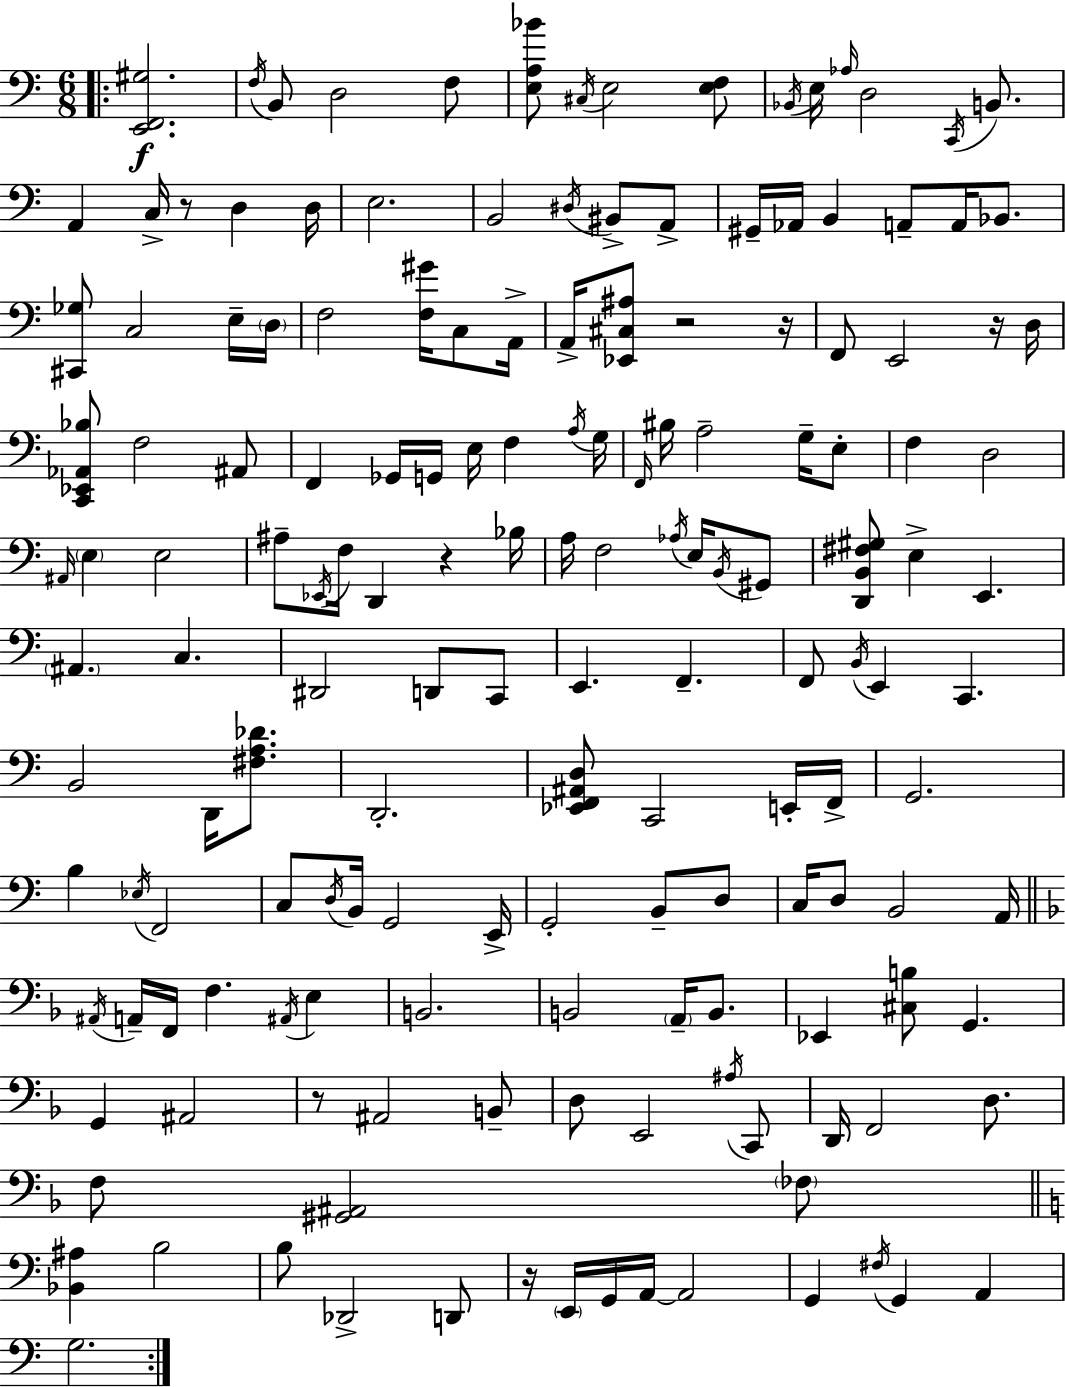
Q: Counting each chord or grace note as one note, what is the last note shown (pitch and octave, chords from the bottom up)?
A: G3